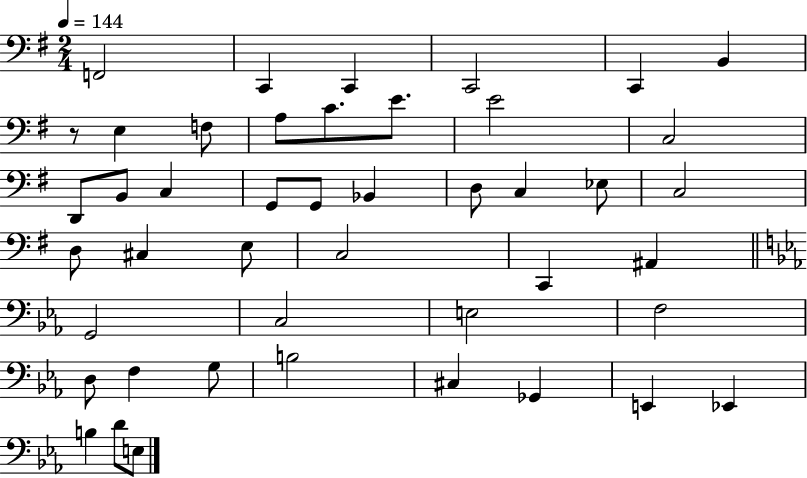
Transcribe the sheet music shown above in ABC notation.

X:1
T:
M:2/4
L:1/8
Q:1/4=144
K:G clef=bass
=F,,4 | C,,2 C,,2 | C,,4 | C,,2 B,,2 |
z E,2 =F, | A, C3/2 E3/2 | E4 | C,4 |
D,, B,, C,2 | G,, G,, _B,,2 | D, C,2 _E, | C,4 |
D, ^C,2 E, | C,4 | C,,2 ^A,,2 ||
K:Cm clef=bass
G,,4 | C,4 | =E,4 | F,4 |
D, F,2 G, | =B,4 | ^C,2 _G,,2 | =E,,2 _E,,2 |
=B,2 D =E, |]